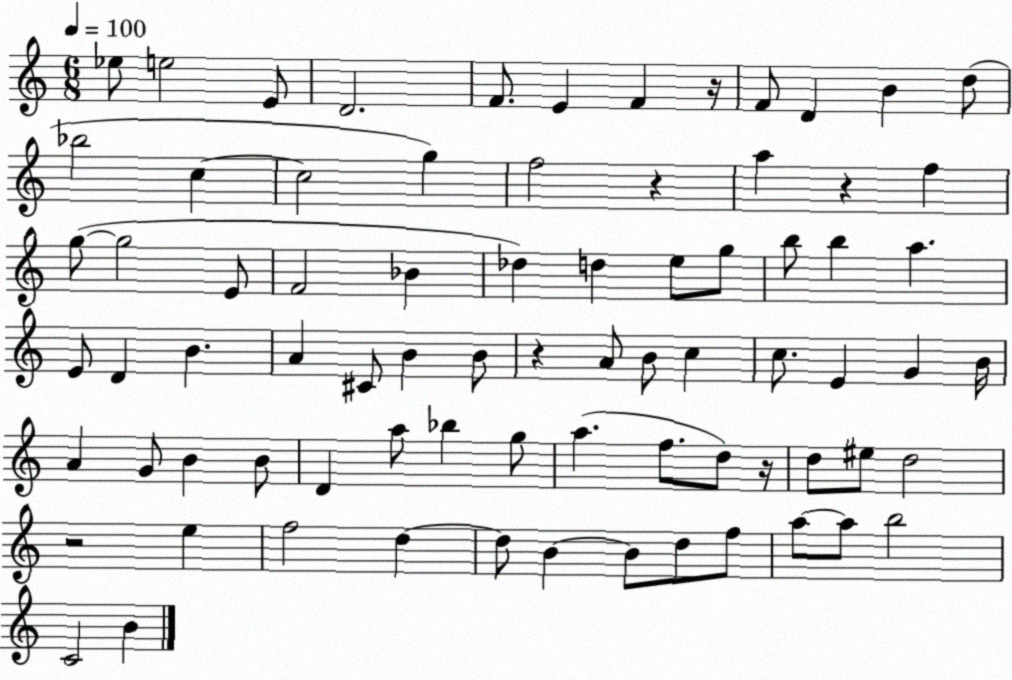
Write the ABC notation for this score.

X:1
T:
M:6/8
L:1/8
Q:1/4=100
K:C
_e =e4 =E | D6 | F3/2 E2 F2 z/2 | F D2 B2 (d |
_b4 c2- | c4 g2) | f4 z2 | a2 z2 f2 |
(g- g4 E | F4 _B2 | _d2) =d2 e g | b b2 a3 |
E D2 B3 | A2 ^C B2 B | z2 A B c2 | c3/2 E2 G2 B/2 |
A2 G B2 B | D2 a _b2 g | (a3 f3/2 d) z/2 | d ^e d4 |
z4 e2 | f4 d2- | d B2- B d f | a- a b4 |
C4 B2 |]